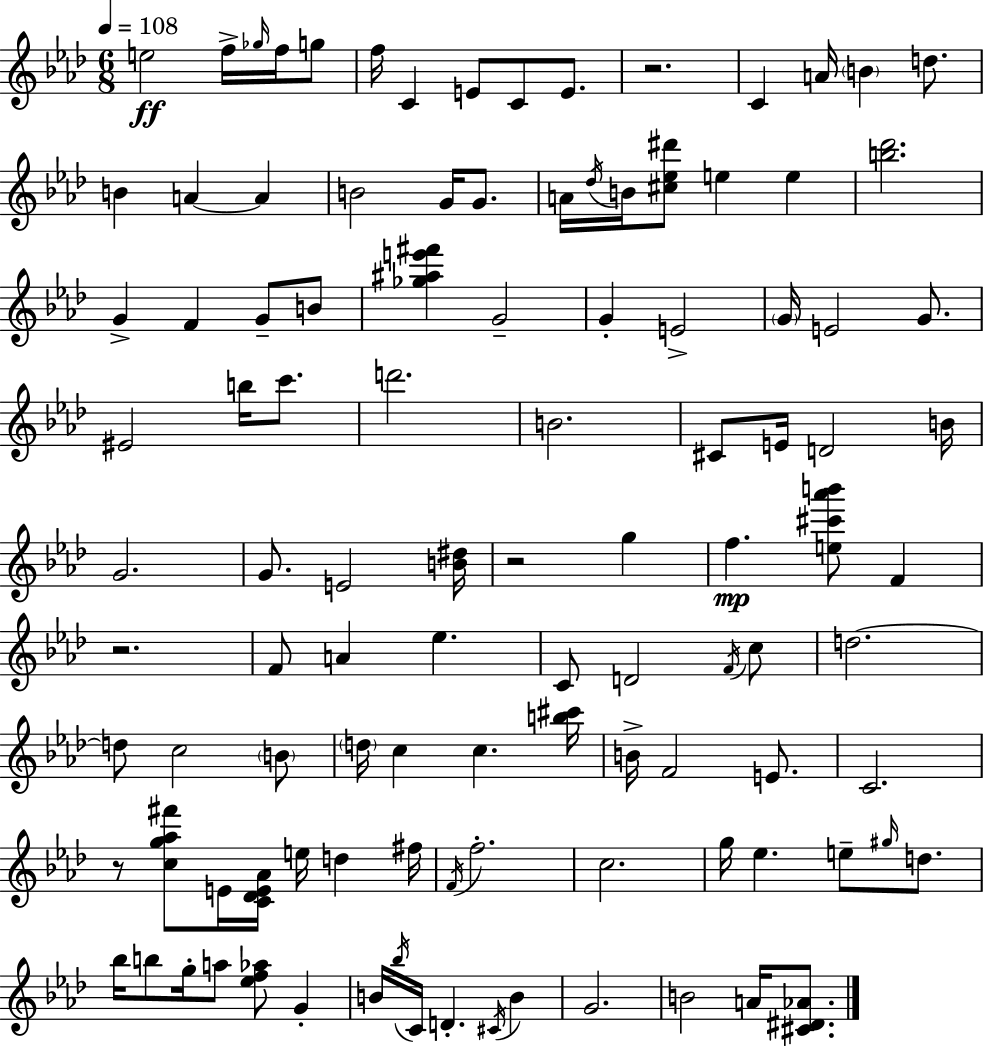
E5/h F5/s {Gb5/s} F5/s G5/e F5/s C4/q E4/e C4/e E4/e. R/h. C4/q A4/s B4/q D5/e. B4/q A4/q A4/q B4/h G4/s G4/e. A4/s {Db5/s} B4/s [C#5,Eb5,D#6]/e E5/q E5/q [B5,Db6]/h. G4/q F4/q G4/e B4/e [Gb5,A#5,E6,F#6]/q G4/h G4/q E4/h G4/s E4/h G4/e. E#4/h B5/s C6/e. D6/h. B4/h. C#4/e E4/s D4/h B4/s G4/h. G4/e. E4/h [B4,D#5]/s R/h G5/q F5/q. [E5,C#6,Ab6,B6]/e F4/q R/h. F4/e A4/q Eb5/q. C4/e D4/h {F4/s} C5/e D5/h. D5/e C5/h B4/e D5/s C5/q C5/q. [B5,C#6]/s B4/s F4/h E4/e. C4/h. R/e [C5,G5,Ab5,F#6]/e E4/s [C4,Db4,E4,Ab4]/s E5/s D5/q F#5/s {F4/s} F5/h. C5/h. G5/s Eb5/q. E5/e {G#5/s} D5/e. Bb5/s B5/e G5/s A5/e [Eb5,F5,Ab5]/e G4/q B4/s {Bb5/s} C4/s D4/q. {C#4/s} B4/q G4/h. B4/h A4/s [C#4,D#4,Ab4]/e.